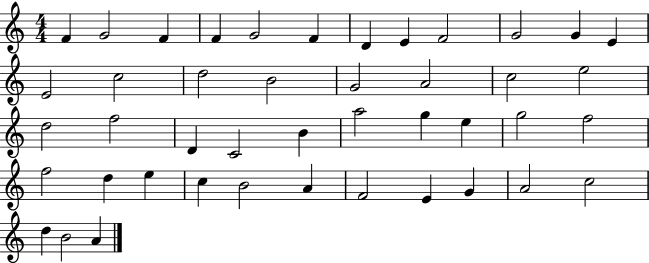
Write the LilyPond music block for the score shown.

{
  \clef treble
  \numericTimeSignature
  \time 4/4
  \key c \major
  f'4 g'2 f'4 | f'4 g'2 f'4 | d'4 e'4 f'2 | g'2 g'4 e'4 | \break e'2 c''2 | d''2 b'2 | g'2 a'2 | c''2 e''2 | \break d''2 f''2 | d'4 c'2 b'4 | a''2 g''4 e''4 | g''2 f''2 | \break f''2 d''4 e''4 | c''4 b'2 a'4 | f'2 e'4 g'4 | a'2 c''2 | \break d''4 b'2 a'4 | \bar "|."
}